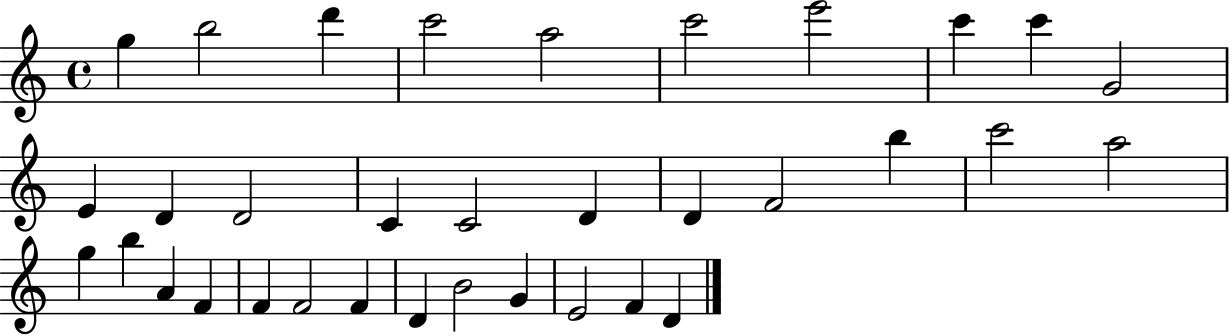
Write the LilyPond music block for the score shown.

{
  \clef treble
  \time 4/4
  \defaultTimeSignature
  \key c \major
  g''4 b''2 d'''4 | c'''2 a''2 | c'''2 e'''2 | c'''4 c'''4 g'2 | \break e'4 d'4 d'2 | c'4 c'2 d'4 | d'4 f'2 b''4 | c'''2 a''2 | \break g''4 b''4 a'4 f'4 | f'4 f'2 f'4 | d'4 b'2 g'4 | e'2 f'4 d'4 | \break \bar "|."
}